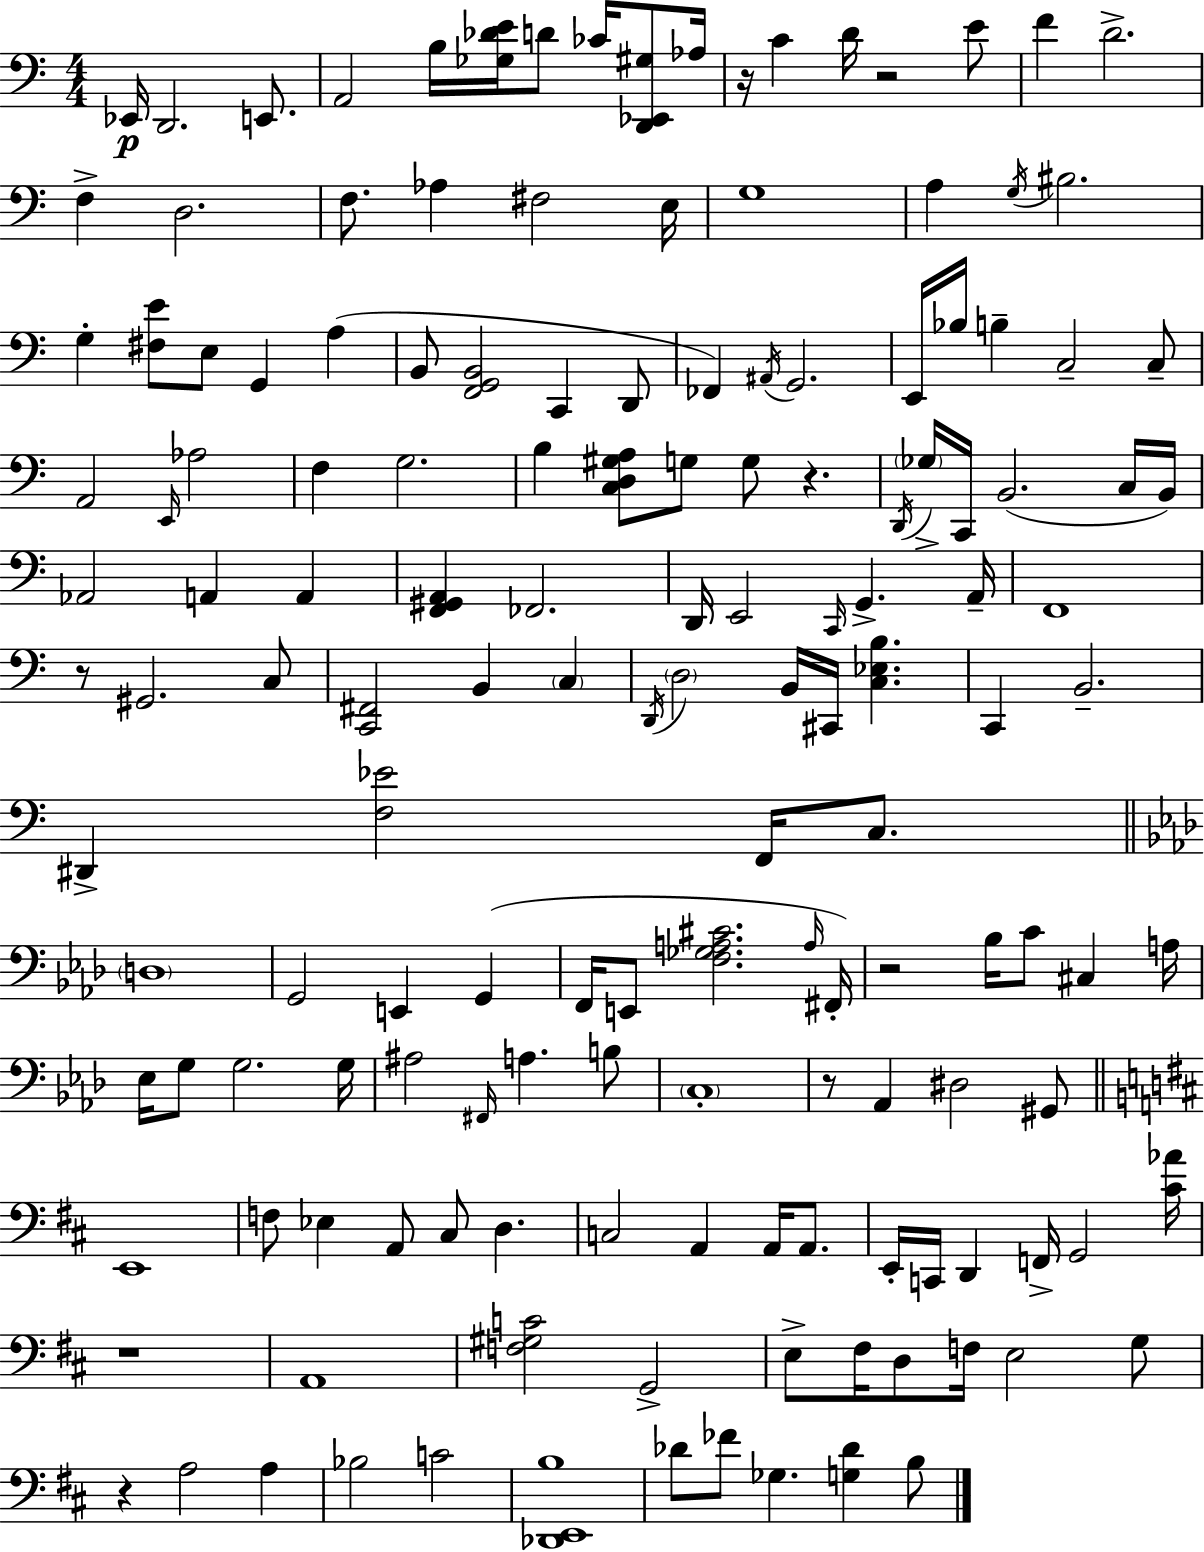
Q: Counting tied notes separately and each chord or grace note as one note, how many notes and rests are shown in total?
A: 152